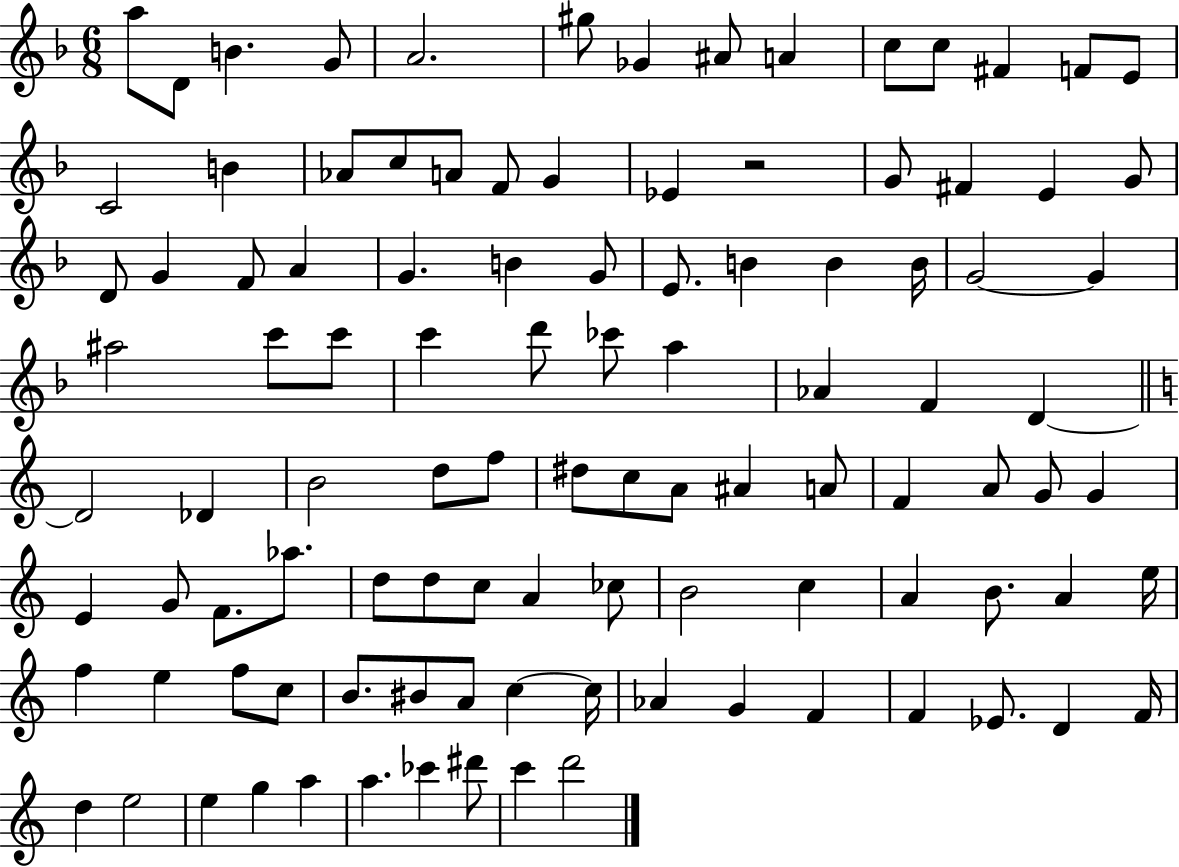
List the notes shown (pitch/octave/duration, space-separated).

A5/e D4/e B4/q. G4/e A4/h. G#5/e Gb4/q A#4/e A4/q C5/e C5/e F#4/q F4/e E4/e C4/h B4/q Ab4/e C5/e A4/e F4/e G4/q Eb4/q R/h G4/e F#4/q E4/q G4/e D4/e G4/q F4/e A4/q G4/q. B4/q G4/e E4/e. B4/q B4/q B4/s G4/h G4/q A#5/h C6/e C6/e C6/q D6/e Cb6/e A5/q Ab4/q F4/q D4/q D4/h Db4/q B4/h D5/e F5/e D#5/e C5/e A4/e A#4/q A4/e F4/q A4/e G4/e G4/q E4/q G4/e F4/e. Ab5/e. D5/e D5/e C5/e A4/q Cb5/e B4/h C5/q A4/q B4/e. A4/q E5/s F5/q E5/q F5/e C5/e B4/e. B#4/e A4/e C5/q C5/s Ab4/q G4/q F4/q F4/q Eb4/e. D4/q F4/s D5/q E5/h E5/q G5/q A5/q A5/q. Cb6/q D#6/e C6/q D6/h